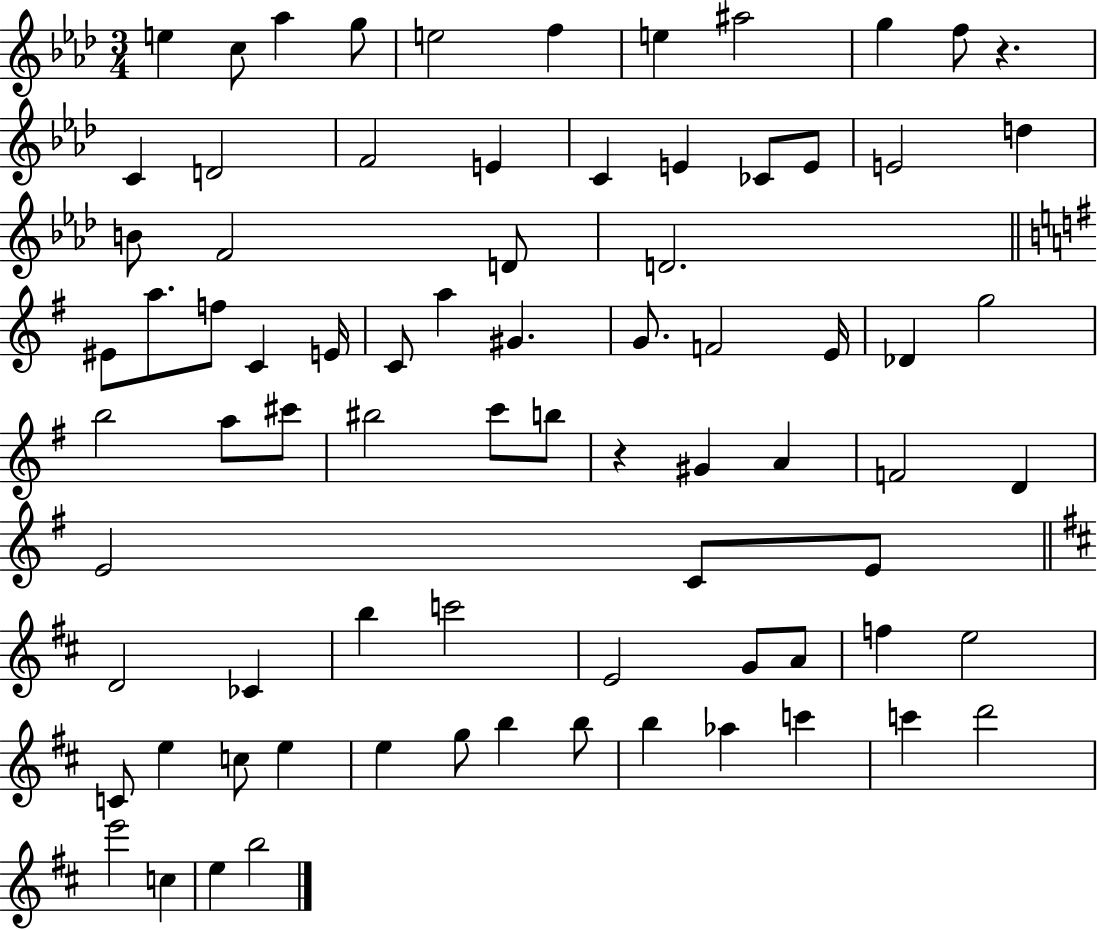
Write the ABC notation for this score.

X:1
T:
M:3/4
L:1/8
K:Ab
=e2 c a2 g | =e4 f2 | =e2 ^a4 | g2 f z3 |
C2 =D4 | F4 =E2 | C2 =E2 _C =E | =E4 =d2 |
=B F4 =D | =D6 ||
K:G
^E a3/2 =f C2 =E/2 | C a2 ^G3 | G3/2 =F4 E/2 | _D2 g4 |
b4 a ^c' | ^b4 c' =b | z2 ^G2 A2 | =F4 D2 |
E4 C E ||
K:D
D4 _C2 | b2 =c'4 | E4 G A | =f2 e4 |
=C e2 =c e2 | e2 g b2 b | b2 _a2 =c'2 | =c'2 d'4 |
e'4 =c2 | e2 b4 |]